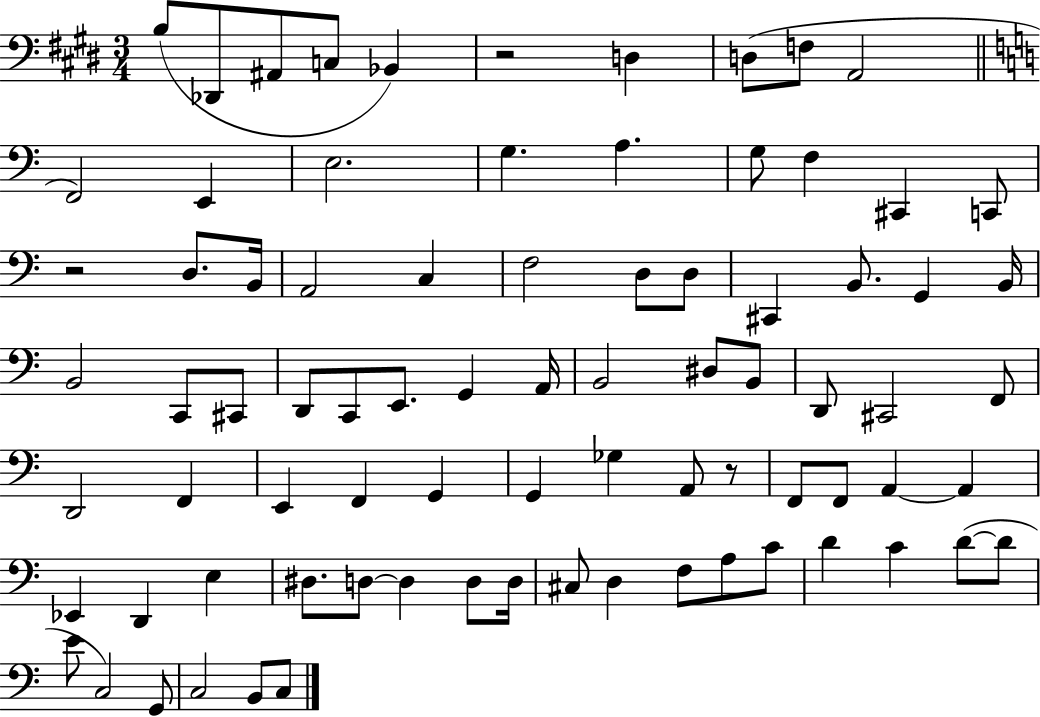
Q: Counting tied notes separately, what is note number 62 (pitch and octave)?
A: D3